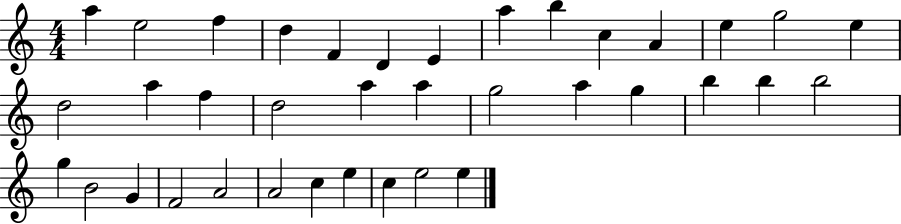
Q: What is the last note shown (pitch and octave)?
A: E5